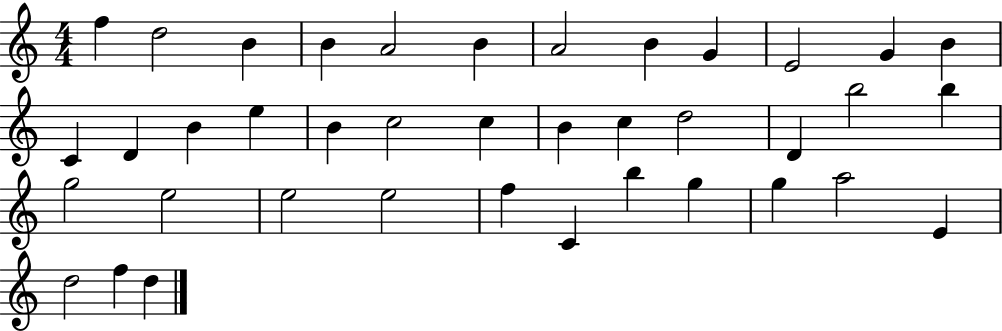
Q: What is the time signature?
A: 4/4